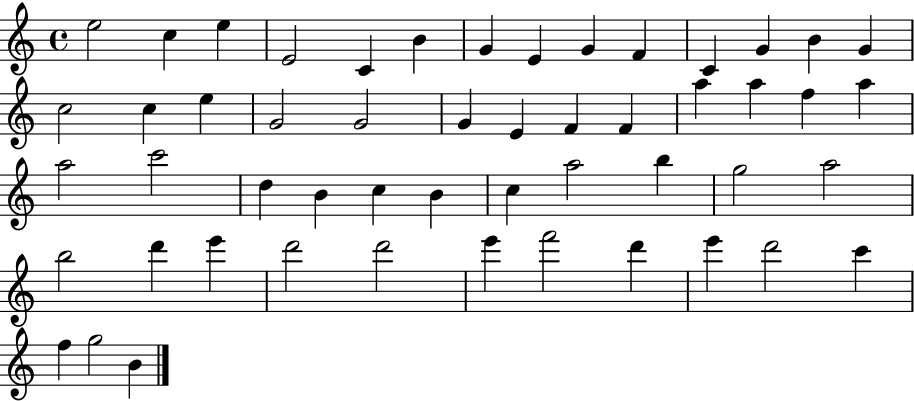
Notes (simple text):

E5/h C5/q E5/q E4/h C4/q B4/q G4/q E4/q G4/q F4/q C4/q G4/q B4/q G4/q C5/h C5/q E5/q G4/h G4/h G4/q E4/q F4/q F4/q A5/q A5/q F5/q A5/q A5/h C6/h D5/q B4/q C5/q B4/q C5/q A5/h B5/q G5/h A5/h B5/h D6/q E6/q D6/h D6/h E6/q F6/h D6/q E6/q D6/h C6/q F5/q G5/h B4/q